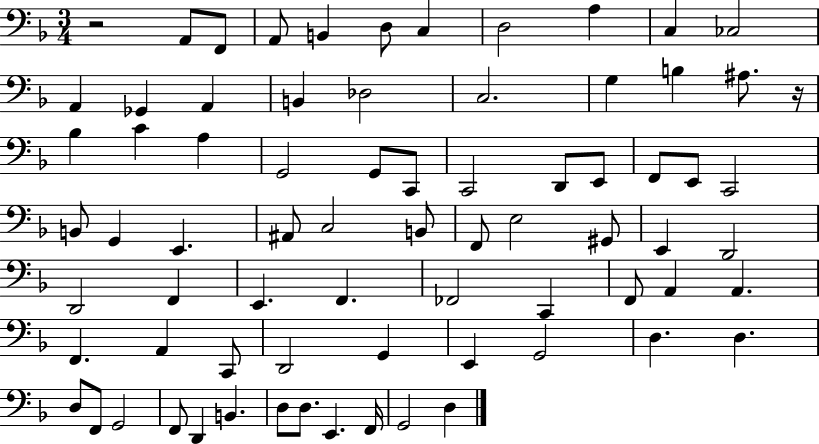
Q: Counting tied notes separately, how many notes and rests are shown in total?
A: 74